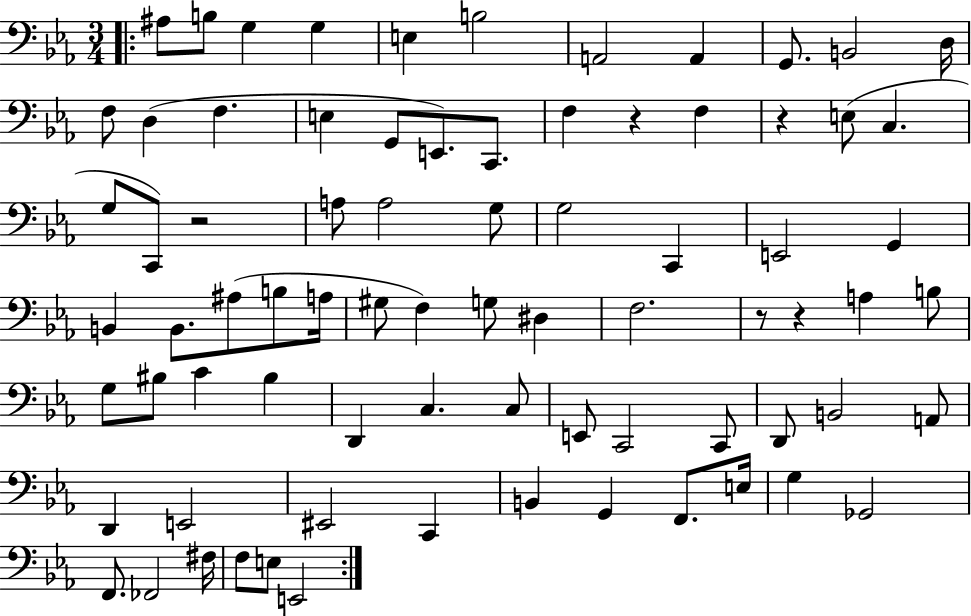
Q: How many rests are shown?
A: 5